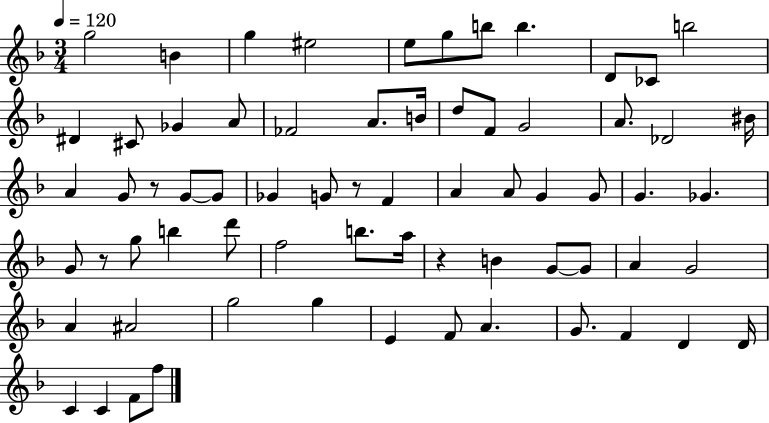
{
  \clef treble
  \numericTimeSignature
  \time 3/4
  \key f \major
  \tempo 4 = 120
  g''2 b'4 | g''4 eis''2 | e''8 g''8 b''8 b''4. | d'8 ces'8 b''2 | \break dis'4 cis'8 ges'4 a'8 | fes'2 a'8. b'16 | d''8 f'8 g'2 | a'8. des'2 bis'16 | \break a'4 g'8 r8 g'8~ g'8 | ges'4 g'8 r8 f'4 | a'4 a'8 g'4 g'8 | g'4. ges'4. | \break g'8 r8 g''8 b''4 d'''8 | f''2 b''8. a''16 | r4 b'4 g'8~ g'8 | a'4 g'2 | \break a'4 ais'2 | g''2 g''4 | e'4 f'8 a'4. | g'8. f'4 d'4 d'16 | \break c'4 c'4 f'8 f''8 | \bar "|."
}